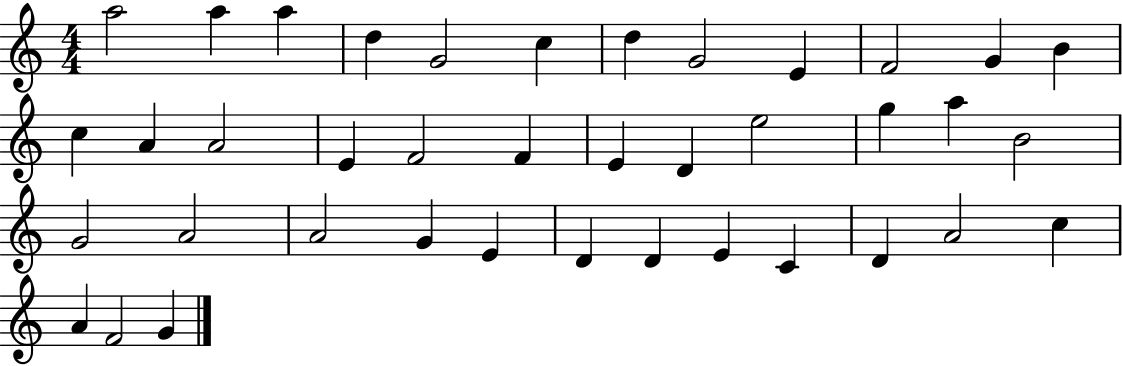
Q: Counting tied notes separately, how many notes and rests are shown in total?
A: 39